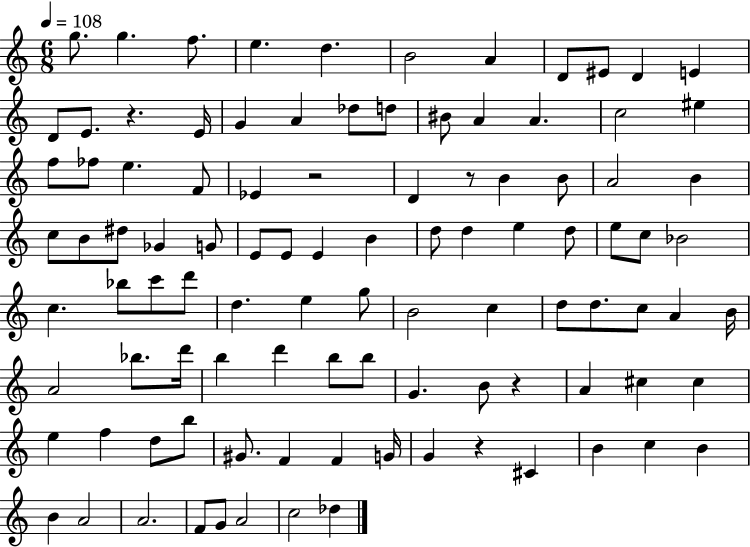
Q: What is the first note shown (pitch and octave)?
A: G5